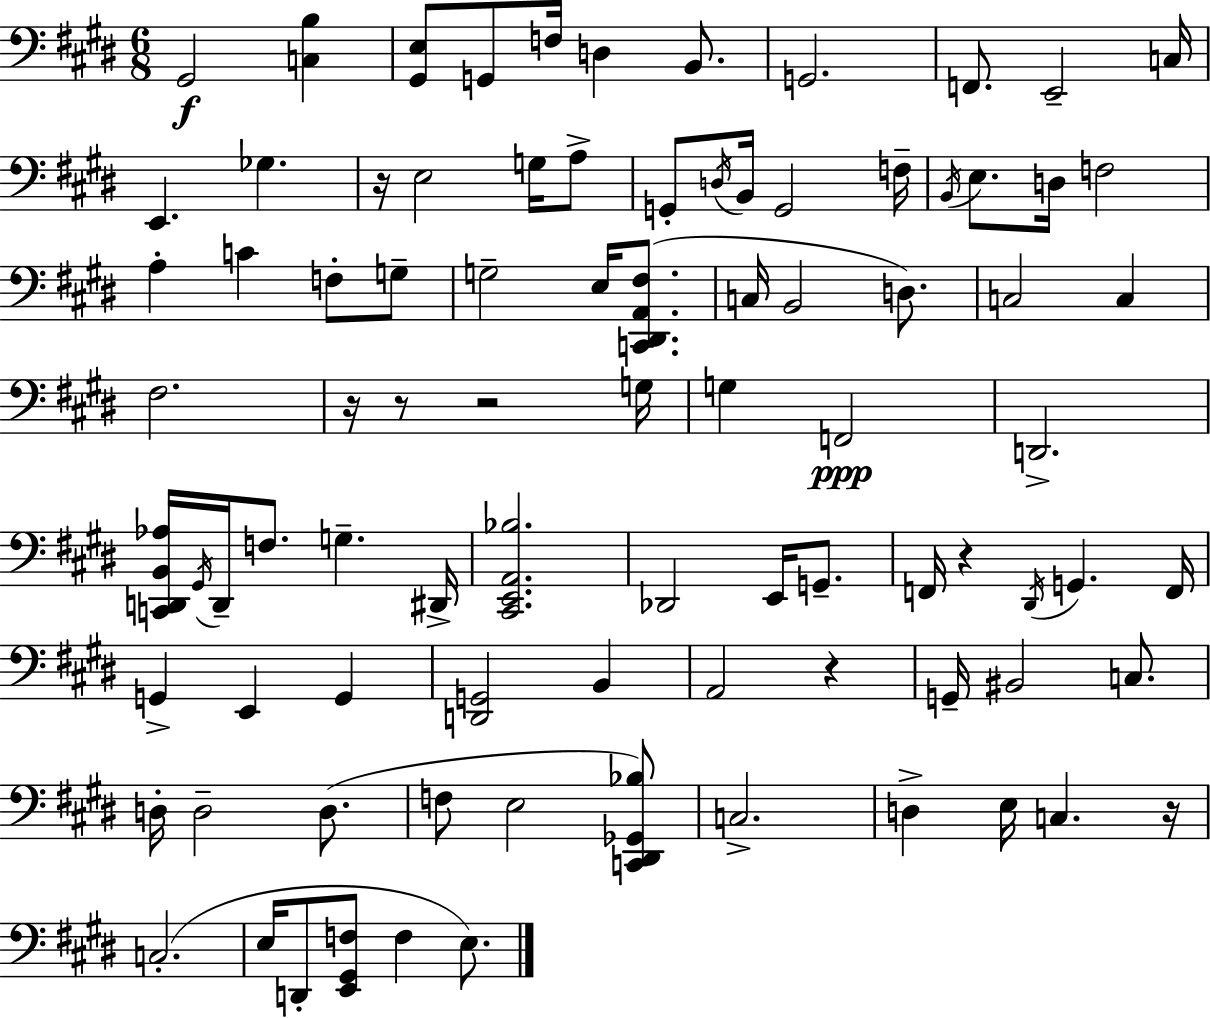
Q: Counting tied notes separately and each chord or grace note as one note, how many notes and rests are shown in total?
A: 88